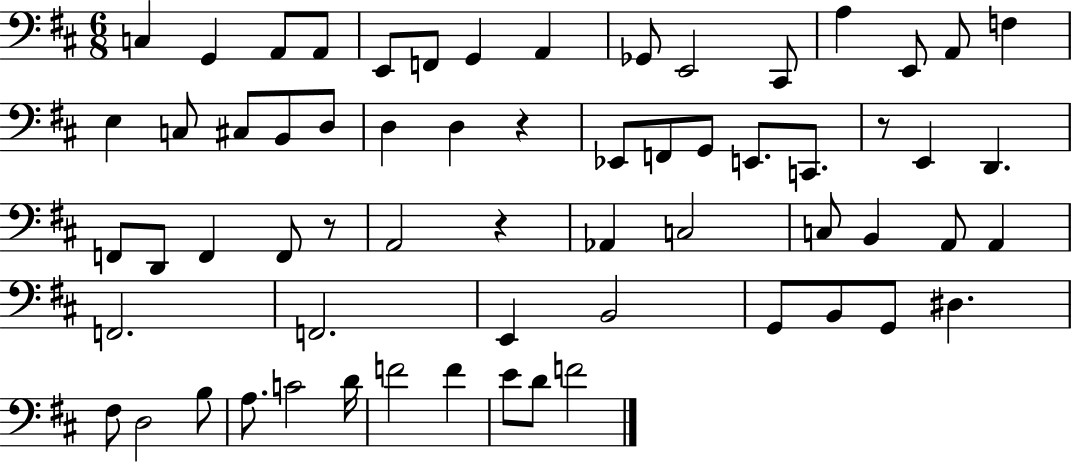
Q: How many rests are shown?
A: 4